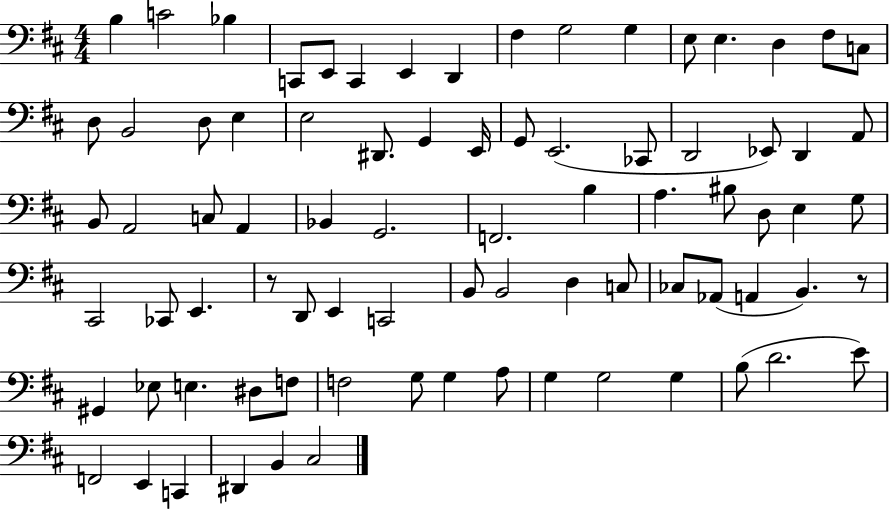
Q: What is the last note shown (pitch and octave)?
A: C#3